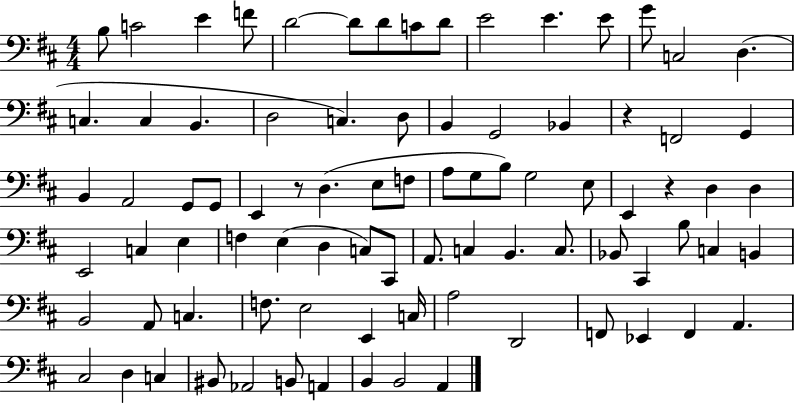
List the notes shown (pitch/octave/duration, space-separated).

B3/e C4/h E4/q F4/e D4/h D4/e D4/e C4/e D4/e E4/h E4/q. E4/e G4/e C3/h D3/q. C3/q. C3/q B2/q. D3/h C3/q. D3/e B2/q G2/h Bb2/q R/q F2/h G2/q B2/q A2/h G2/e G2/e E2/q R/e D3/q. E3/e F3/e A3/e G3/e B3/e G3/h E3/e E2/q R/q D3/q D3/q E2/h C3/q E3/q F3/q E3/q D3/q C3/e C#2/e A2/e. C3/q B2/q. C3/e. Bb2/e C#2/q B3/e C3/q B2/q B2/h A2/e C3/q. F3/e. E3/h E2/q C3/s A3/h D2/h F2/e Eb2/q F2/q A2/q. C#3/h D3/q C3/q B#2/e Ab2/h B2/e A2/q B2/q B2/h A2/q